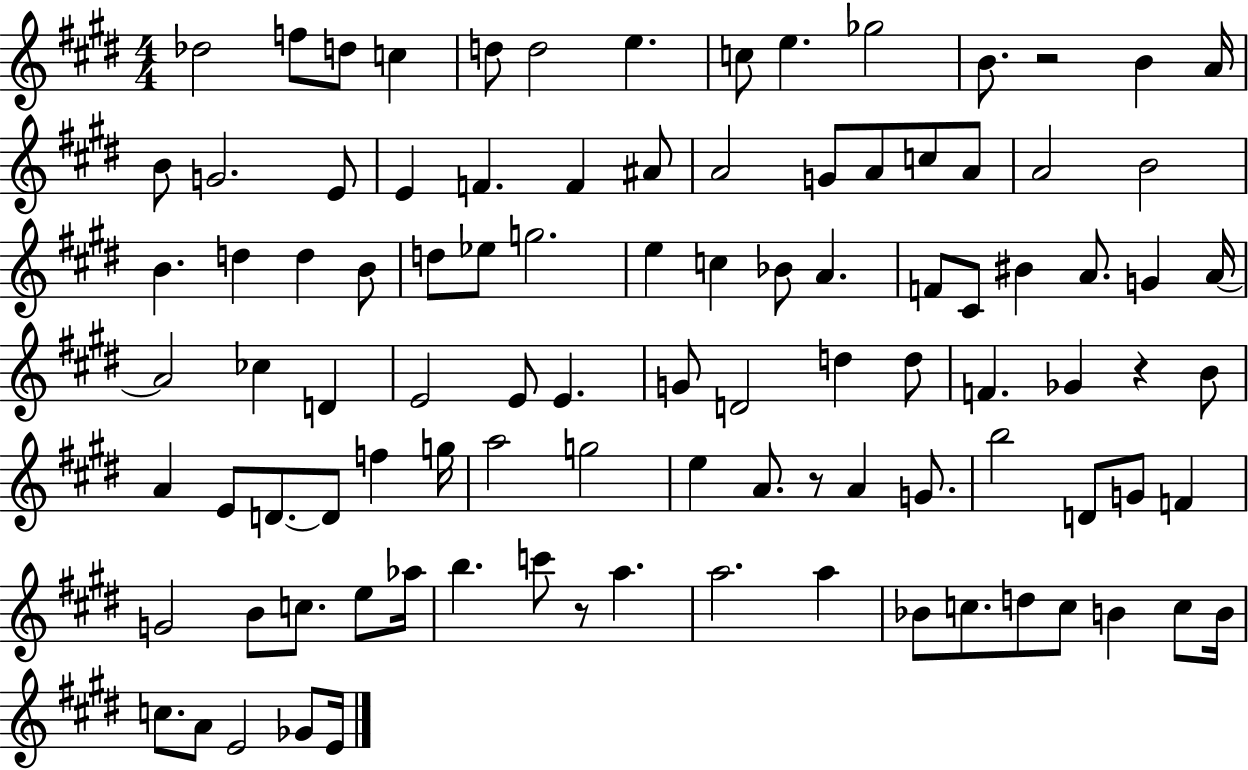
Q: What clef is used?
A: treble